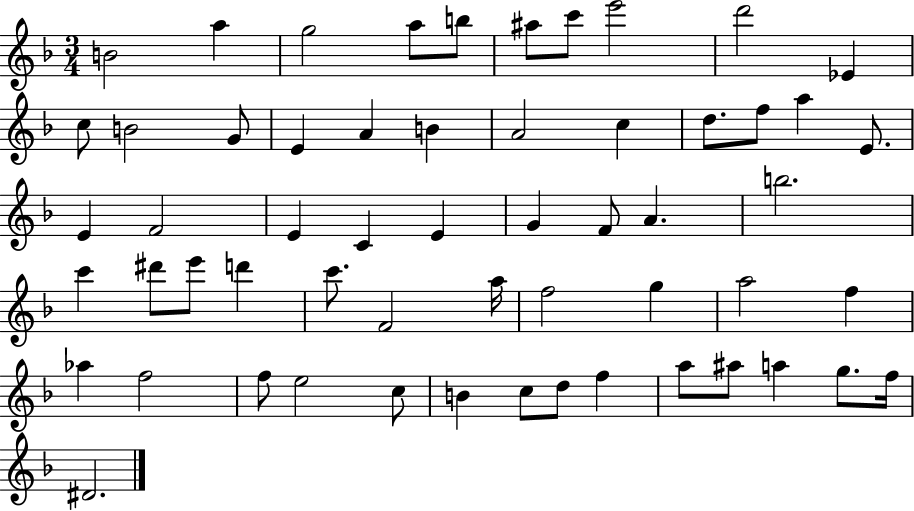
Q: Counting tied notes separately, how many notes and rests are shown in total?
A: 57